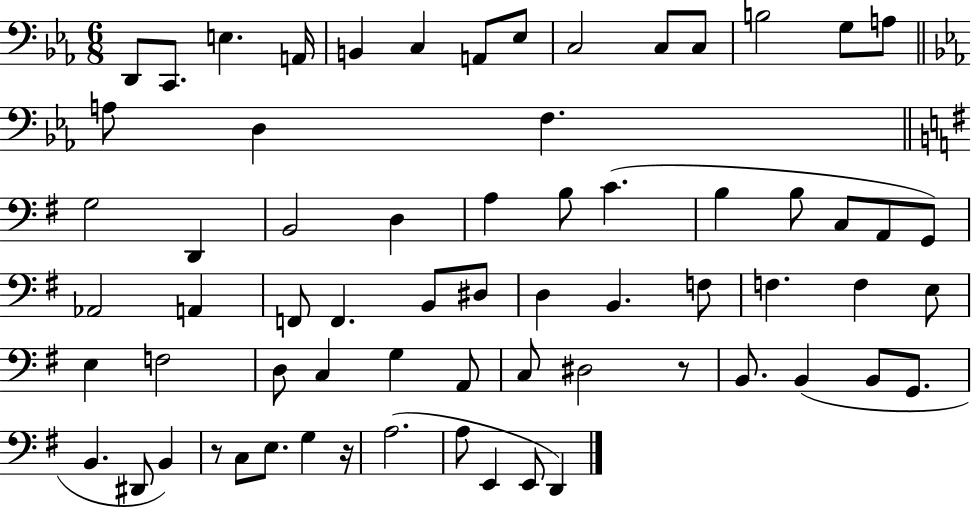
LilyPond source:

{
  \clef bass
  \numericTimeSignature
  \time 6/8
  \key ees \major
  d,8 c,8. e4. a,16 | b,4 c4 a,8 ees8 | c2 c8 c8 | b2 g8 a8 | \break \bar "||" \break \key ees \major a8 d4 f4. | \bar "||" \break \key e \minor g2 d,4 | b,2 d4 | a4 b8 c'4.( | b4 b8 c8 a,8 g,8) | \break aes,2 a,4 | f,8 f,4. b,8 dis8 | d4 b,4. f8 | f4. f4 e8 | \break e4 f2 | d8 c4 g4 a,8 | c8 dis2 r8 | b,8. b,4( b,8 g,8. | \break b,4. dis,8 b,4) | r8 c8 e8. g4 r16 | a2.( | a8 e,4 e,8 d,4) | \break \bar "|."
}